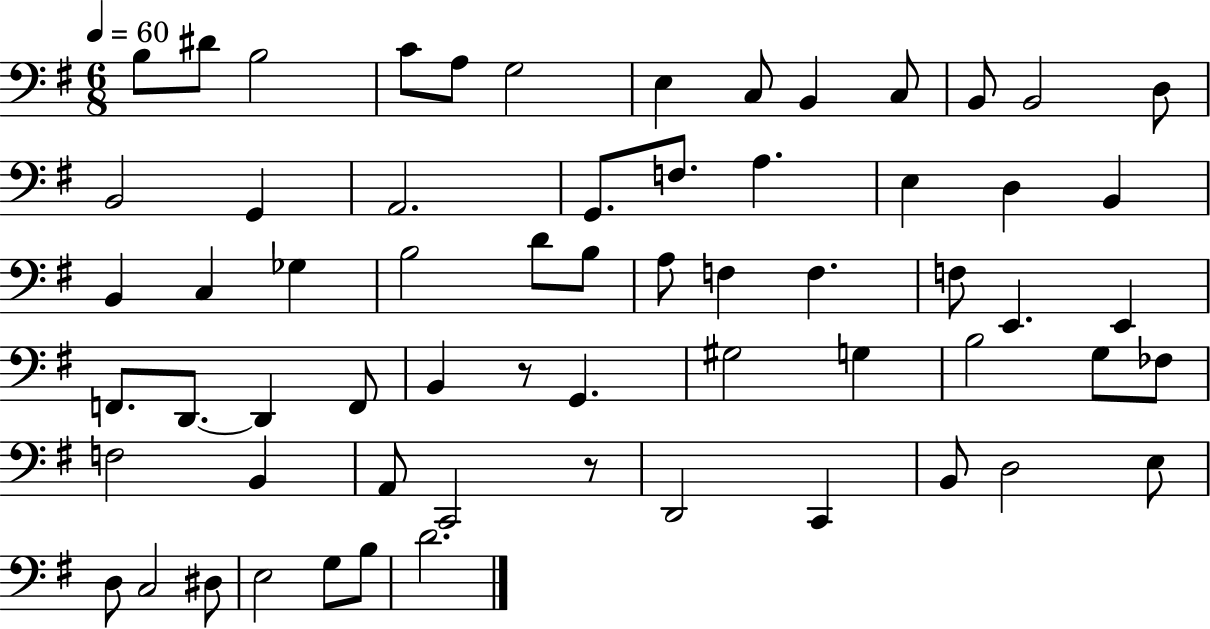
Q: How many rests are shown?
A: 2